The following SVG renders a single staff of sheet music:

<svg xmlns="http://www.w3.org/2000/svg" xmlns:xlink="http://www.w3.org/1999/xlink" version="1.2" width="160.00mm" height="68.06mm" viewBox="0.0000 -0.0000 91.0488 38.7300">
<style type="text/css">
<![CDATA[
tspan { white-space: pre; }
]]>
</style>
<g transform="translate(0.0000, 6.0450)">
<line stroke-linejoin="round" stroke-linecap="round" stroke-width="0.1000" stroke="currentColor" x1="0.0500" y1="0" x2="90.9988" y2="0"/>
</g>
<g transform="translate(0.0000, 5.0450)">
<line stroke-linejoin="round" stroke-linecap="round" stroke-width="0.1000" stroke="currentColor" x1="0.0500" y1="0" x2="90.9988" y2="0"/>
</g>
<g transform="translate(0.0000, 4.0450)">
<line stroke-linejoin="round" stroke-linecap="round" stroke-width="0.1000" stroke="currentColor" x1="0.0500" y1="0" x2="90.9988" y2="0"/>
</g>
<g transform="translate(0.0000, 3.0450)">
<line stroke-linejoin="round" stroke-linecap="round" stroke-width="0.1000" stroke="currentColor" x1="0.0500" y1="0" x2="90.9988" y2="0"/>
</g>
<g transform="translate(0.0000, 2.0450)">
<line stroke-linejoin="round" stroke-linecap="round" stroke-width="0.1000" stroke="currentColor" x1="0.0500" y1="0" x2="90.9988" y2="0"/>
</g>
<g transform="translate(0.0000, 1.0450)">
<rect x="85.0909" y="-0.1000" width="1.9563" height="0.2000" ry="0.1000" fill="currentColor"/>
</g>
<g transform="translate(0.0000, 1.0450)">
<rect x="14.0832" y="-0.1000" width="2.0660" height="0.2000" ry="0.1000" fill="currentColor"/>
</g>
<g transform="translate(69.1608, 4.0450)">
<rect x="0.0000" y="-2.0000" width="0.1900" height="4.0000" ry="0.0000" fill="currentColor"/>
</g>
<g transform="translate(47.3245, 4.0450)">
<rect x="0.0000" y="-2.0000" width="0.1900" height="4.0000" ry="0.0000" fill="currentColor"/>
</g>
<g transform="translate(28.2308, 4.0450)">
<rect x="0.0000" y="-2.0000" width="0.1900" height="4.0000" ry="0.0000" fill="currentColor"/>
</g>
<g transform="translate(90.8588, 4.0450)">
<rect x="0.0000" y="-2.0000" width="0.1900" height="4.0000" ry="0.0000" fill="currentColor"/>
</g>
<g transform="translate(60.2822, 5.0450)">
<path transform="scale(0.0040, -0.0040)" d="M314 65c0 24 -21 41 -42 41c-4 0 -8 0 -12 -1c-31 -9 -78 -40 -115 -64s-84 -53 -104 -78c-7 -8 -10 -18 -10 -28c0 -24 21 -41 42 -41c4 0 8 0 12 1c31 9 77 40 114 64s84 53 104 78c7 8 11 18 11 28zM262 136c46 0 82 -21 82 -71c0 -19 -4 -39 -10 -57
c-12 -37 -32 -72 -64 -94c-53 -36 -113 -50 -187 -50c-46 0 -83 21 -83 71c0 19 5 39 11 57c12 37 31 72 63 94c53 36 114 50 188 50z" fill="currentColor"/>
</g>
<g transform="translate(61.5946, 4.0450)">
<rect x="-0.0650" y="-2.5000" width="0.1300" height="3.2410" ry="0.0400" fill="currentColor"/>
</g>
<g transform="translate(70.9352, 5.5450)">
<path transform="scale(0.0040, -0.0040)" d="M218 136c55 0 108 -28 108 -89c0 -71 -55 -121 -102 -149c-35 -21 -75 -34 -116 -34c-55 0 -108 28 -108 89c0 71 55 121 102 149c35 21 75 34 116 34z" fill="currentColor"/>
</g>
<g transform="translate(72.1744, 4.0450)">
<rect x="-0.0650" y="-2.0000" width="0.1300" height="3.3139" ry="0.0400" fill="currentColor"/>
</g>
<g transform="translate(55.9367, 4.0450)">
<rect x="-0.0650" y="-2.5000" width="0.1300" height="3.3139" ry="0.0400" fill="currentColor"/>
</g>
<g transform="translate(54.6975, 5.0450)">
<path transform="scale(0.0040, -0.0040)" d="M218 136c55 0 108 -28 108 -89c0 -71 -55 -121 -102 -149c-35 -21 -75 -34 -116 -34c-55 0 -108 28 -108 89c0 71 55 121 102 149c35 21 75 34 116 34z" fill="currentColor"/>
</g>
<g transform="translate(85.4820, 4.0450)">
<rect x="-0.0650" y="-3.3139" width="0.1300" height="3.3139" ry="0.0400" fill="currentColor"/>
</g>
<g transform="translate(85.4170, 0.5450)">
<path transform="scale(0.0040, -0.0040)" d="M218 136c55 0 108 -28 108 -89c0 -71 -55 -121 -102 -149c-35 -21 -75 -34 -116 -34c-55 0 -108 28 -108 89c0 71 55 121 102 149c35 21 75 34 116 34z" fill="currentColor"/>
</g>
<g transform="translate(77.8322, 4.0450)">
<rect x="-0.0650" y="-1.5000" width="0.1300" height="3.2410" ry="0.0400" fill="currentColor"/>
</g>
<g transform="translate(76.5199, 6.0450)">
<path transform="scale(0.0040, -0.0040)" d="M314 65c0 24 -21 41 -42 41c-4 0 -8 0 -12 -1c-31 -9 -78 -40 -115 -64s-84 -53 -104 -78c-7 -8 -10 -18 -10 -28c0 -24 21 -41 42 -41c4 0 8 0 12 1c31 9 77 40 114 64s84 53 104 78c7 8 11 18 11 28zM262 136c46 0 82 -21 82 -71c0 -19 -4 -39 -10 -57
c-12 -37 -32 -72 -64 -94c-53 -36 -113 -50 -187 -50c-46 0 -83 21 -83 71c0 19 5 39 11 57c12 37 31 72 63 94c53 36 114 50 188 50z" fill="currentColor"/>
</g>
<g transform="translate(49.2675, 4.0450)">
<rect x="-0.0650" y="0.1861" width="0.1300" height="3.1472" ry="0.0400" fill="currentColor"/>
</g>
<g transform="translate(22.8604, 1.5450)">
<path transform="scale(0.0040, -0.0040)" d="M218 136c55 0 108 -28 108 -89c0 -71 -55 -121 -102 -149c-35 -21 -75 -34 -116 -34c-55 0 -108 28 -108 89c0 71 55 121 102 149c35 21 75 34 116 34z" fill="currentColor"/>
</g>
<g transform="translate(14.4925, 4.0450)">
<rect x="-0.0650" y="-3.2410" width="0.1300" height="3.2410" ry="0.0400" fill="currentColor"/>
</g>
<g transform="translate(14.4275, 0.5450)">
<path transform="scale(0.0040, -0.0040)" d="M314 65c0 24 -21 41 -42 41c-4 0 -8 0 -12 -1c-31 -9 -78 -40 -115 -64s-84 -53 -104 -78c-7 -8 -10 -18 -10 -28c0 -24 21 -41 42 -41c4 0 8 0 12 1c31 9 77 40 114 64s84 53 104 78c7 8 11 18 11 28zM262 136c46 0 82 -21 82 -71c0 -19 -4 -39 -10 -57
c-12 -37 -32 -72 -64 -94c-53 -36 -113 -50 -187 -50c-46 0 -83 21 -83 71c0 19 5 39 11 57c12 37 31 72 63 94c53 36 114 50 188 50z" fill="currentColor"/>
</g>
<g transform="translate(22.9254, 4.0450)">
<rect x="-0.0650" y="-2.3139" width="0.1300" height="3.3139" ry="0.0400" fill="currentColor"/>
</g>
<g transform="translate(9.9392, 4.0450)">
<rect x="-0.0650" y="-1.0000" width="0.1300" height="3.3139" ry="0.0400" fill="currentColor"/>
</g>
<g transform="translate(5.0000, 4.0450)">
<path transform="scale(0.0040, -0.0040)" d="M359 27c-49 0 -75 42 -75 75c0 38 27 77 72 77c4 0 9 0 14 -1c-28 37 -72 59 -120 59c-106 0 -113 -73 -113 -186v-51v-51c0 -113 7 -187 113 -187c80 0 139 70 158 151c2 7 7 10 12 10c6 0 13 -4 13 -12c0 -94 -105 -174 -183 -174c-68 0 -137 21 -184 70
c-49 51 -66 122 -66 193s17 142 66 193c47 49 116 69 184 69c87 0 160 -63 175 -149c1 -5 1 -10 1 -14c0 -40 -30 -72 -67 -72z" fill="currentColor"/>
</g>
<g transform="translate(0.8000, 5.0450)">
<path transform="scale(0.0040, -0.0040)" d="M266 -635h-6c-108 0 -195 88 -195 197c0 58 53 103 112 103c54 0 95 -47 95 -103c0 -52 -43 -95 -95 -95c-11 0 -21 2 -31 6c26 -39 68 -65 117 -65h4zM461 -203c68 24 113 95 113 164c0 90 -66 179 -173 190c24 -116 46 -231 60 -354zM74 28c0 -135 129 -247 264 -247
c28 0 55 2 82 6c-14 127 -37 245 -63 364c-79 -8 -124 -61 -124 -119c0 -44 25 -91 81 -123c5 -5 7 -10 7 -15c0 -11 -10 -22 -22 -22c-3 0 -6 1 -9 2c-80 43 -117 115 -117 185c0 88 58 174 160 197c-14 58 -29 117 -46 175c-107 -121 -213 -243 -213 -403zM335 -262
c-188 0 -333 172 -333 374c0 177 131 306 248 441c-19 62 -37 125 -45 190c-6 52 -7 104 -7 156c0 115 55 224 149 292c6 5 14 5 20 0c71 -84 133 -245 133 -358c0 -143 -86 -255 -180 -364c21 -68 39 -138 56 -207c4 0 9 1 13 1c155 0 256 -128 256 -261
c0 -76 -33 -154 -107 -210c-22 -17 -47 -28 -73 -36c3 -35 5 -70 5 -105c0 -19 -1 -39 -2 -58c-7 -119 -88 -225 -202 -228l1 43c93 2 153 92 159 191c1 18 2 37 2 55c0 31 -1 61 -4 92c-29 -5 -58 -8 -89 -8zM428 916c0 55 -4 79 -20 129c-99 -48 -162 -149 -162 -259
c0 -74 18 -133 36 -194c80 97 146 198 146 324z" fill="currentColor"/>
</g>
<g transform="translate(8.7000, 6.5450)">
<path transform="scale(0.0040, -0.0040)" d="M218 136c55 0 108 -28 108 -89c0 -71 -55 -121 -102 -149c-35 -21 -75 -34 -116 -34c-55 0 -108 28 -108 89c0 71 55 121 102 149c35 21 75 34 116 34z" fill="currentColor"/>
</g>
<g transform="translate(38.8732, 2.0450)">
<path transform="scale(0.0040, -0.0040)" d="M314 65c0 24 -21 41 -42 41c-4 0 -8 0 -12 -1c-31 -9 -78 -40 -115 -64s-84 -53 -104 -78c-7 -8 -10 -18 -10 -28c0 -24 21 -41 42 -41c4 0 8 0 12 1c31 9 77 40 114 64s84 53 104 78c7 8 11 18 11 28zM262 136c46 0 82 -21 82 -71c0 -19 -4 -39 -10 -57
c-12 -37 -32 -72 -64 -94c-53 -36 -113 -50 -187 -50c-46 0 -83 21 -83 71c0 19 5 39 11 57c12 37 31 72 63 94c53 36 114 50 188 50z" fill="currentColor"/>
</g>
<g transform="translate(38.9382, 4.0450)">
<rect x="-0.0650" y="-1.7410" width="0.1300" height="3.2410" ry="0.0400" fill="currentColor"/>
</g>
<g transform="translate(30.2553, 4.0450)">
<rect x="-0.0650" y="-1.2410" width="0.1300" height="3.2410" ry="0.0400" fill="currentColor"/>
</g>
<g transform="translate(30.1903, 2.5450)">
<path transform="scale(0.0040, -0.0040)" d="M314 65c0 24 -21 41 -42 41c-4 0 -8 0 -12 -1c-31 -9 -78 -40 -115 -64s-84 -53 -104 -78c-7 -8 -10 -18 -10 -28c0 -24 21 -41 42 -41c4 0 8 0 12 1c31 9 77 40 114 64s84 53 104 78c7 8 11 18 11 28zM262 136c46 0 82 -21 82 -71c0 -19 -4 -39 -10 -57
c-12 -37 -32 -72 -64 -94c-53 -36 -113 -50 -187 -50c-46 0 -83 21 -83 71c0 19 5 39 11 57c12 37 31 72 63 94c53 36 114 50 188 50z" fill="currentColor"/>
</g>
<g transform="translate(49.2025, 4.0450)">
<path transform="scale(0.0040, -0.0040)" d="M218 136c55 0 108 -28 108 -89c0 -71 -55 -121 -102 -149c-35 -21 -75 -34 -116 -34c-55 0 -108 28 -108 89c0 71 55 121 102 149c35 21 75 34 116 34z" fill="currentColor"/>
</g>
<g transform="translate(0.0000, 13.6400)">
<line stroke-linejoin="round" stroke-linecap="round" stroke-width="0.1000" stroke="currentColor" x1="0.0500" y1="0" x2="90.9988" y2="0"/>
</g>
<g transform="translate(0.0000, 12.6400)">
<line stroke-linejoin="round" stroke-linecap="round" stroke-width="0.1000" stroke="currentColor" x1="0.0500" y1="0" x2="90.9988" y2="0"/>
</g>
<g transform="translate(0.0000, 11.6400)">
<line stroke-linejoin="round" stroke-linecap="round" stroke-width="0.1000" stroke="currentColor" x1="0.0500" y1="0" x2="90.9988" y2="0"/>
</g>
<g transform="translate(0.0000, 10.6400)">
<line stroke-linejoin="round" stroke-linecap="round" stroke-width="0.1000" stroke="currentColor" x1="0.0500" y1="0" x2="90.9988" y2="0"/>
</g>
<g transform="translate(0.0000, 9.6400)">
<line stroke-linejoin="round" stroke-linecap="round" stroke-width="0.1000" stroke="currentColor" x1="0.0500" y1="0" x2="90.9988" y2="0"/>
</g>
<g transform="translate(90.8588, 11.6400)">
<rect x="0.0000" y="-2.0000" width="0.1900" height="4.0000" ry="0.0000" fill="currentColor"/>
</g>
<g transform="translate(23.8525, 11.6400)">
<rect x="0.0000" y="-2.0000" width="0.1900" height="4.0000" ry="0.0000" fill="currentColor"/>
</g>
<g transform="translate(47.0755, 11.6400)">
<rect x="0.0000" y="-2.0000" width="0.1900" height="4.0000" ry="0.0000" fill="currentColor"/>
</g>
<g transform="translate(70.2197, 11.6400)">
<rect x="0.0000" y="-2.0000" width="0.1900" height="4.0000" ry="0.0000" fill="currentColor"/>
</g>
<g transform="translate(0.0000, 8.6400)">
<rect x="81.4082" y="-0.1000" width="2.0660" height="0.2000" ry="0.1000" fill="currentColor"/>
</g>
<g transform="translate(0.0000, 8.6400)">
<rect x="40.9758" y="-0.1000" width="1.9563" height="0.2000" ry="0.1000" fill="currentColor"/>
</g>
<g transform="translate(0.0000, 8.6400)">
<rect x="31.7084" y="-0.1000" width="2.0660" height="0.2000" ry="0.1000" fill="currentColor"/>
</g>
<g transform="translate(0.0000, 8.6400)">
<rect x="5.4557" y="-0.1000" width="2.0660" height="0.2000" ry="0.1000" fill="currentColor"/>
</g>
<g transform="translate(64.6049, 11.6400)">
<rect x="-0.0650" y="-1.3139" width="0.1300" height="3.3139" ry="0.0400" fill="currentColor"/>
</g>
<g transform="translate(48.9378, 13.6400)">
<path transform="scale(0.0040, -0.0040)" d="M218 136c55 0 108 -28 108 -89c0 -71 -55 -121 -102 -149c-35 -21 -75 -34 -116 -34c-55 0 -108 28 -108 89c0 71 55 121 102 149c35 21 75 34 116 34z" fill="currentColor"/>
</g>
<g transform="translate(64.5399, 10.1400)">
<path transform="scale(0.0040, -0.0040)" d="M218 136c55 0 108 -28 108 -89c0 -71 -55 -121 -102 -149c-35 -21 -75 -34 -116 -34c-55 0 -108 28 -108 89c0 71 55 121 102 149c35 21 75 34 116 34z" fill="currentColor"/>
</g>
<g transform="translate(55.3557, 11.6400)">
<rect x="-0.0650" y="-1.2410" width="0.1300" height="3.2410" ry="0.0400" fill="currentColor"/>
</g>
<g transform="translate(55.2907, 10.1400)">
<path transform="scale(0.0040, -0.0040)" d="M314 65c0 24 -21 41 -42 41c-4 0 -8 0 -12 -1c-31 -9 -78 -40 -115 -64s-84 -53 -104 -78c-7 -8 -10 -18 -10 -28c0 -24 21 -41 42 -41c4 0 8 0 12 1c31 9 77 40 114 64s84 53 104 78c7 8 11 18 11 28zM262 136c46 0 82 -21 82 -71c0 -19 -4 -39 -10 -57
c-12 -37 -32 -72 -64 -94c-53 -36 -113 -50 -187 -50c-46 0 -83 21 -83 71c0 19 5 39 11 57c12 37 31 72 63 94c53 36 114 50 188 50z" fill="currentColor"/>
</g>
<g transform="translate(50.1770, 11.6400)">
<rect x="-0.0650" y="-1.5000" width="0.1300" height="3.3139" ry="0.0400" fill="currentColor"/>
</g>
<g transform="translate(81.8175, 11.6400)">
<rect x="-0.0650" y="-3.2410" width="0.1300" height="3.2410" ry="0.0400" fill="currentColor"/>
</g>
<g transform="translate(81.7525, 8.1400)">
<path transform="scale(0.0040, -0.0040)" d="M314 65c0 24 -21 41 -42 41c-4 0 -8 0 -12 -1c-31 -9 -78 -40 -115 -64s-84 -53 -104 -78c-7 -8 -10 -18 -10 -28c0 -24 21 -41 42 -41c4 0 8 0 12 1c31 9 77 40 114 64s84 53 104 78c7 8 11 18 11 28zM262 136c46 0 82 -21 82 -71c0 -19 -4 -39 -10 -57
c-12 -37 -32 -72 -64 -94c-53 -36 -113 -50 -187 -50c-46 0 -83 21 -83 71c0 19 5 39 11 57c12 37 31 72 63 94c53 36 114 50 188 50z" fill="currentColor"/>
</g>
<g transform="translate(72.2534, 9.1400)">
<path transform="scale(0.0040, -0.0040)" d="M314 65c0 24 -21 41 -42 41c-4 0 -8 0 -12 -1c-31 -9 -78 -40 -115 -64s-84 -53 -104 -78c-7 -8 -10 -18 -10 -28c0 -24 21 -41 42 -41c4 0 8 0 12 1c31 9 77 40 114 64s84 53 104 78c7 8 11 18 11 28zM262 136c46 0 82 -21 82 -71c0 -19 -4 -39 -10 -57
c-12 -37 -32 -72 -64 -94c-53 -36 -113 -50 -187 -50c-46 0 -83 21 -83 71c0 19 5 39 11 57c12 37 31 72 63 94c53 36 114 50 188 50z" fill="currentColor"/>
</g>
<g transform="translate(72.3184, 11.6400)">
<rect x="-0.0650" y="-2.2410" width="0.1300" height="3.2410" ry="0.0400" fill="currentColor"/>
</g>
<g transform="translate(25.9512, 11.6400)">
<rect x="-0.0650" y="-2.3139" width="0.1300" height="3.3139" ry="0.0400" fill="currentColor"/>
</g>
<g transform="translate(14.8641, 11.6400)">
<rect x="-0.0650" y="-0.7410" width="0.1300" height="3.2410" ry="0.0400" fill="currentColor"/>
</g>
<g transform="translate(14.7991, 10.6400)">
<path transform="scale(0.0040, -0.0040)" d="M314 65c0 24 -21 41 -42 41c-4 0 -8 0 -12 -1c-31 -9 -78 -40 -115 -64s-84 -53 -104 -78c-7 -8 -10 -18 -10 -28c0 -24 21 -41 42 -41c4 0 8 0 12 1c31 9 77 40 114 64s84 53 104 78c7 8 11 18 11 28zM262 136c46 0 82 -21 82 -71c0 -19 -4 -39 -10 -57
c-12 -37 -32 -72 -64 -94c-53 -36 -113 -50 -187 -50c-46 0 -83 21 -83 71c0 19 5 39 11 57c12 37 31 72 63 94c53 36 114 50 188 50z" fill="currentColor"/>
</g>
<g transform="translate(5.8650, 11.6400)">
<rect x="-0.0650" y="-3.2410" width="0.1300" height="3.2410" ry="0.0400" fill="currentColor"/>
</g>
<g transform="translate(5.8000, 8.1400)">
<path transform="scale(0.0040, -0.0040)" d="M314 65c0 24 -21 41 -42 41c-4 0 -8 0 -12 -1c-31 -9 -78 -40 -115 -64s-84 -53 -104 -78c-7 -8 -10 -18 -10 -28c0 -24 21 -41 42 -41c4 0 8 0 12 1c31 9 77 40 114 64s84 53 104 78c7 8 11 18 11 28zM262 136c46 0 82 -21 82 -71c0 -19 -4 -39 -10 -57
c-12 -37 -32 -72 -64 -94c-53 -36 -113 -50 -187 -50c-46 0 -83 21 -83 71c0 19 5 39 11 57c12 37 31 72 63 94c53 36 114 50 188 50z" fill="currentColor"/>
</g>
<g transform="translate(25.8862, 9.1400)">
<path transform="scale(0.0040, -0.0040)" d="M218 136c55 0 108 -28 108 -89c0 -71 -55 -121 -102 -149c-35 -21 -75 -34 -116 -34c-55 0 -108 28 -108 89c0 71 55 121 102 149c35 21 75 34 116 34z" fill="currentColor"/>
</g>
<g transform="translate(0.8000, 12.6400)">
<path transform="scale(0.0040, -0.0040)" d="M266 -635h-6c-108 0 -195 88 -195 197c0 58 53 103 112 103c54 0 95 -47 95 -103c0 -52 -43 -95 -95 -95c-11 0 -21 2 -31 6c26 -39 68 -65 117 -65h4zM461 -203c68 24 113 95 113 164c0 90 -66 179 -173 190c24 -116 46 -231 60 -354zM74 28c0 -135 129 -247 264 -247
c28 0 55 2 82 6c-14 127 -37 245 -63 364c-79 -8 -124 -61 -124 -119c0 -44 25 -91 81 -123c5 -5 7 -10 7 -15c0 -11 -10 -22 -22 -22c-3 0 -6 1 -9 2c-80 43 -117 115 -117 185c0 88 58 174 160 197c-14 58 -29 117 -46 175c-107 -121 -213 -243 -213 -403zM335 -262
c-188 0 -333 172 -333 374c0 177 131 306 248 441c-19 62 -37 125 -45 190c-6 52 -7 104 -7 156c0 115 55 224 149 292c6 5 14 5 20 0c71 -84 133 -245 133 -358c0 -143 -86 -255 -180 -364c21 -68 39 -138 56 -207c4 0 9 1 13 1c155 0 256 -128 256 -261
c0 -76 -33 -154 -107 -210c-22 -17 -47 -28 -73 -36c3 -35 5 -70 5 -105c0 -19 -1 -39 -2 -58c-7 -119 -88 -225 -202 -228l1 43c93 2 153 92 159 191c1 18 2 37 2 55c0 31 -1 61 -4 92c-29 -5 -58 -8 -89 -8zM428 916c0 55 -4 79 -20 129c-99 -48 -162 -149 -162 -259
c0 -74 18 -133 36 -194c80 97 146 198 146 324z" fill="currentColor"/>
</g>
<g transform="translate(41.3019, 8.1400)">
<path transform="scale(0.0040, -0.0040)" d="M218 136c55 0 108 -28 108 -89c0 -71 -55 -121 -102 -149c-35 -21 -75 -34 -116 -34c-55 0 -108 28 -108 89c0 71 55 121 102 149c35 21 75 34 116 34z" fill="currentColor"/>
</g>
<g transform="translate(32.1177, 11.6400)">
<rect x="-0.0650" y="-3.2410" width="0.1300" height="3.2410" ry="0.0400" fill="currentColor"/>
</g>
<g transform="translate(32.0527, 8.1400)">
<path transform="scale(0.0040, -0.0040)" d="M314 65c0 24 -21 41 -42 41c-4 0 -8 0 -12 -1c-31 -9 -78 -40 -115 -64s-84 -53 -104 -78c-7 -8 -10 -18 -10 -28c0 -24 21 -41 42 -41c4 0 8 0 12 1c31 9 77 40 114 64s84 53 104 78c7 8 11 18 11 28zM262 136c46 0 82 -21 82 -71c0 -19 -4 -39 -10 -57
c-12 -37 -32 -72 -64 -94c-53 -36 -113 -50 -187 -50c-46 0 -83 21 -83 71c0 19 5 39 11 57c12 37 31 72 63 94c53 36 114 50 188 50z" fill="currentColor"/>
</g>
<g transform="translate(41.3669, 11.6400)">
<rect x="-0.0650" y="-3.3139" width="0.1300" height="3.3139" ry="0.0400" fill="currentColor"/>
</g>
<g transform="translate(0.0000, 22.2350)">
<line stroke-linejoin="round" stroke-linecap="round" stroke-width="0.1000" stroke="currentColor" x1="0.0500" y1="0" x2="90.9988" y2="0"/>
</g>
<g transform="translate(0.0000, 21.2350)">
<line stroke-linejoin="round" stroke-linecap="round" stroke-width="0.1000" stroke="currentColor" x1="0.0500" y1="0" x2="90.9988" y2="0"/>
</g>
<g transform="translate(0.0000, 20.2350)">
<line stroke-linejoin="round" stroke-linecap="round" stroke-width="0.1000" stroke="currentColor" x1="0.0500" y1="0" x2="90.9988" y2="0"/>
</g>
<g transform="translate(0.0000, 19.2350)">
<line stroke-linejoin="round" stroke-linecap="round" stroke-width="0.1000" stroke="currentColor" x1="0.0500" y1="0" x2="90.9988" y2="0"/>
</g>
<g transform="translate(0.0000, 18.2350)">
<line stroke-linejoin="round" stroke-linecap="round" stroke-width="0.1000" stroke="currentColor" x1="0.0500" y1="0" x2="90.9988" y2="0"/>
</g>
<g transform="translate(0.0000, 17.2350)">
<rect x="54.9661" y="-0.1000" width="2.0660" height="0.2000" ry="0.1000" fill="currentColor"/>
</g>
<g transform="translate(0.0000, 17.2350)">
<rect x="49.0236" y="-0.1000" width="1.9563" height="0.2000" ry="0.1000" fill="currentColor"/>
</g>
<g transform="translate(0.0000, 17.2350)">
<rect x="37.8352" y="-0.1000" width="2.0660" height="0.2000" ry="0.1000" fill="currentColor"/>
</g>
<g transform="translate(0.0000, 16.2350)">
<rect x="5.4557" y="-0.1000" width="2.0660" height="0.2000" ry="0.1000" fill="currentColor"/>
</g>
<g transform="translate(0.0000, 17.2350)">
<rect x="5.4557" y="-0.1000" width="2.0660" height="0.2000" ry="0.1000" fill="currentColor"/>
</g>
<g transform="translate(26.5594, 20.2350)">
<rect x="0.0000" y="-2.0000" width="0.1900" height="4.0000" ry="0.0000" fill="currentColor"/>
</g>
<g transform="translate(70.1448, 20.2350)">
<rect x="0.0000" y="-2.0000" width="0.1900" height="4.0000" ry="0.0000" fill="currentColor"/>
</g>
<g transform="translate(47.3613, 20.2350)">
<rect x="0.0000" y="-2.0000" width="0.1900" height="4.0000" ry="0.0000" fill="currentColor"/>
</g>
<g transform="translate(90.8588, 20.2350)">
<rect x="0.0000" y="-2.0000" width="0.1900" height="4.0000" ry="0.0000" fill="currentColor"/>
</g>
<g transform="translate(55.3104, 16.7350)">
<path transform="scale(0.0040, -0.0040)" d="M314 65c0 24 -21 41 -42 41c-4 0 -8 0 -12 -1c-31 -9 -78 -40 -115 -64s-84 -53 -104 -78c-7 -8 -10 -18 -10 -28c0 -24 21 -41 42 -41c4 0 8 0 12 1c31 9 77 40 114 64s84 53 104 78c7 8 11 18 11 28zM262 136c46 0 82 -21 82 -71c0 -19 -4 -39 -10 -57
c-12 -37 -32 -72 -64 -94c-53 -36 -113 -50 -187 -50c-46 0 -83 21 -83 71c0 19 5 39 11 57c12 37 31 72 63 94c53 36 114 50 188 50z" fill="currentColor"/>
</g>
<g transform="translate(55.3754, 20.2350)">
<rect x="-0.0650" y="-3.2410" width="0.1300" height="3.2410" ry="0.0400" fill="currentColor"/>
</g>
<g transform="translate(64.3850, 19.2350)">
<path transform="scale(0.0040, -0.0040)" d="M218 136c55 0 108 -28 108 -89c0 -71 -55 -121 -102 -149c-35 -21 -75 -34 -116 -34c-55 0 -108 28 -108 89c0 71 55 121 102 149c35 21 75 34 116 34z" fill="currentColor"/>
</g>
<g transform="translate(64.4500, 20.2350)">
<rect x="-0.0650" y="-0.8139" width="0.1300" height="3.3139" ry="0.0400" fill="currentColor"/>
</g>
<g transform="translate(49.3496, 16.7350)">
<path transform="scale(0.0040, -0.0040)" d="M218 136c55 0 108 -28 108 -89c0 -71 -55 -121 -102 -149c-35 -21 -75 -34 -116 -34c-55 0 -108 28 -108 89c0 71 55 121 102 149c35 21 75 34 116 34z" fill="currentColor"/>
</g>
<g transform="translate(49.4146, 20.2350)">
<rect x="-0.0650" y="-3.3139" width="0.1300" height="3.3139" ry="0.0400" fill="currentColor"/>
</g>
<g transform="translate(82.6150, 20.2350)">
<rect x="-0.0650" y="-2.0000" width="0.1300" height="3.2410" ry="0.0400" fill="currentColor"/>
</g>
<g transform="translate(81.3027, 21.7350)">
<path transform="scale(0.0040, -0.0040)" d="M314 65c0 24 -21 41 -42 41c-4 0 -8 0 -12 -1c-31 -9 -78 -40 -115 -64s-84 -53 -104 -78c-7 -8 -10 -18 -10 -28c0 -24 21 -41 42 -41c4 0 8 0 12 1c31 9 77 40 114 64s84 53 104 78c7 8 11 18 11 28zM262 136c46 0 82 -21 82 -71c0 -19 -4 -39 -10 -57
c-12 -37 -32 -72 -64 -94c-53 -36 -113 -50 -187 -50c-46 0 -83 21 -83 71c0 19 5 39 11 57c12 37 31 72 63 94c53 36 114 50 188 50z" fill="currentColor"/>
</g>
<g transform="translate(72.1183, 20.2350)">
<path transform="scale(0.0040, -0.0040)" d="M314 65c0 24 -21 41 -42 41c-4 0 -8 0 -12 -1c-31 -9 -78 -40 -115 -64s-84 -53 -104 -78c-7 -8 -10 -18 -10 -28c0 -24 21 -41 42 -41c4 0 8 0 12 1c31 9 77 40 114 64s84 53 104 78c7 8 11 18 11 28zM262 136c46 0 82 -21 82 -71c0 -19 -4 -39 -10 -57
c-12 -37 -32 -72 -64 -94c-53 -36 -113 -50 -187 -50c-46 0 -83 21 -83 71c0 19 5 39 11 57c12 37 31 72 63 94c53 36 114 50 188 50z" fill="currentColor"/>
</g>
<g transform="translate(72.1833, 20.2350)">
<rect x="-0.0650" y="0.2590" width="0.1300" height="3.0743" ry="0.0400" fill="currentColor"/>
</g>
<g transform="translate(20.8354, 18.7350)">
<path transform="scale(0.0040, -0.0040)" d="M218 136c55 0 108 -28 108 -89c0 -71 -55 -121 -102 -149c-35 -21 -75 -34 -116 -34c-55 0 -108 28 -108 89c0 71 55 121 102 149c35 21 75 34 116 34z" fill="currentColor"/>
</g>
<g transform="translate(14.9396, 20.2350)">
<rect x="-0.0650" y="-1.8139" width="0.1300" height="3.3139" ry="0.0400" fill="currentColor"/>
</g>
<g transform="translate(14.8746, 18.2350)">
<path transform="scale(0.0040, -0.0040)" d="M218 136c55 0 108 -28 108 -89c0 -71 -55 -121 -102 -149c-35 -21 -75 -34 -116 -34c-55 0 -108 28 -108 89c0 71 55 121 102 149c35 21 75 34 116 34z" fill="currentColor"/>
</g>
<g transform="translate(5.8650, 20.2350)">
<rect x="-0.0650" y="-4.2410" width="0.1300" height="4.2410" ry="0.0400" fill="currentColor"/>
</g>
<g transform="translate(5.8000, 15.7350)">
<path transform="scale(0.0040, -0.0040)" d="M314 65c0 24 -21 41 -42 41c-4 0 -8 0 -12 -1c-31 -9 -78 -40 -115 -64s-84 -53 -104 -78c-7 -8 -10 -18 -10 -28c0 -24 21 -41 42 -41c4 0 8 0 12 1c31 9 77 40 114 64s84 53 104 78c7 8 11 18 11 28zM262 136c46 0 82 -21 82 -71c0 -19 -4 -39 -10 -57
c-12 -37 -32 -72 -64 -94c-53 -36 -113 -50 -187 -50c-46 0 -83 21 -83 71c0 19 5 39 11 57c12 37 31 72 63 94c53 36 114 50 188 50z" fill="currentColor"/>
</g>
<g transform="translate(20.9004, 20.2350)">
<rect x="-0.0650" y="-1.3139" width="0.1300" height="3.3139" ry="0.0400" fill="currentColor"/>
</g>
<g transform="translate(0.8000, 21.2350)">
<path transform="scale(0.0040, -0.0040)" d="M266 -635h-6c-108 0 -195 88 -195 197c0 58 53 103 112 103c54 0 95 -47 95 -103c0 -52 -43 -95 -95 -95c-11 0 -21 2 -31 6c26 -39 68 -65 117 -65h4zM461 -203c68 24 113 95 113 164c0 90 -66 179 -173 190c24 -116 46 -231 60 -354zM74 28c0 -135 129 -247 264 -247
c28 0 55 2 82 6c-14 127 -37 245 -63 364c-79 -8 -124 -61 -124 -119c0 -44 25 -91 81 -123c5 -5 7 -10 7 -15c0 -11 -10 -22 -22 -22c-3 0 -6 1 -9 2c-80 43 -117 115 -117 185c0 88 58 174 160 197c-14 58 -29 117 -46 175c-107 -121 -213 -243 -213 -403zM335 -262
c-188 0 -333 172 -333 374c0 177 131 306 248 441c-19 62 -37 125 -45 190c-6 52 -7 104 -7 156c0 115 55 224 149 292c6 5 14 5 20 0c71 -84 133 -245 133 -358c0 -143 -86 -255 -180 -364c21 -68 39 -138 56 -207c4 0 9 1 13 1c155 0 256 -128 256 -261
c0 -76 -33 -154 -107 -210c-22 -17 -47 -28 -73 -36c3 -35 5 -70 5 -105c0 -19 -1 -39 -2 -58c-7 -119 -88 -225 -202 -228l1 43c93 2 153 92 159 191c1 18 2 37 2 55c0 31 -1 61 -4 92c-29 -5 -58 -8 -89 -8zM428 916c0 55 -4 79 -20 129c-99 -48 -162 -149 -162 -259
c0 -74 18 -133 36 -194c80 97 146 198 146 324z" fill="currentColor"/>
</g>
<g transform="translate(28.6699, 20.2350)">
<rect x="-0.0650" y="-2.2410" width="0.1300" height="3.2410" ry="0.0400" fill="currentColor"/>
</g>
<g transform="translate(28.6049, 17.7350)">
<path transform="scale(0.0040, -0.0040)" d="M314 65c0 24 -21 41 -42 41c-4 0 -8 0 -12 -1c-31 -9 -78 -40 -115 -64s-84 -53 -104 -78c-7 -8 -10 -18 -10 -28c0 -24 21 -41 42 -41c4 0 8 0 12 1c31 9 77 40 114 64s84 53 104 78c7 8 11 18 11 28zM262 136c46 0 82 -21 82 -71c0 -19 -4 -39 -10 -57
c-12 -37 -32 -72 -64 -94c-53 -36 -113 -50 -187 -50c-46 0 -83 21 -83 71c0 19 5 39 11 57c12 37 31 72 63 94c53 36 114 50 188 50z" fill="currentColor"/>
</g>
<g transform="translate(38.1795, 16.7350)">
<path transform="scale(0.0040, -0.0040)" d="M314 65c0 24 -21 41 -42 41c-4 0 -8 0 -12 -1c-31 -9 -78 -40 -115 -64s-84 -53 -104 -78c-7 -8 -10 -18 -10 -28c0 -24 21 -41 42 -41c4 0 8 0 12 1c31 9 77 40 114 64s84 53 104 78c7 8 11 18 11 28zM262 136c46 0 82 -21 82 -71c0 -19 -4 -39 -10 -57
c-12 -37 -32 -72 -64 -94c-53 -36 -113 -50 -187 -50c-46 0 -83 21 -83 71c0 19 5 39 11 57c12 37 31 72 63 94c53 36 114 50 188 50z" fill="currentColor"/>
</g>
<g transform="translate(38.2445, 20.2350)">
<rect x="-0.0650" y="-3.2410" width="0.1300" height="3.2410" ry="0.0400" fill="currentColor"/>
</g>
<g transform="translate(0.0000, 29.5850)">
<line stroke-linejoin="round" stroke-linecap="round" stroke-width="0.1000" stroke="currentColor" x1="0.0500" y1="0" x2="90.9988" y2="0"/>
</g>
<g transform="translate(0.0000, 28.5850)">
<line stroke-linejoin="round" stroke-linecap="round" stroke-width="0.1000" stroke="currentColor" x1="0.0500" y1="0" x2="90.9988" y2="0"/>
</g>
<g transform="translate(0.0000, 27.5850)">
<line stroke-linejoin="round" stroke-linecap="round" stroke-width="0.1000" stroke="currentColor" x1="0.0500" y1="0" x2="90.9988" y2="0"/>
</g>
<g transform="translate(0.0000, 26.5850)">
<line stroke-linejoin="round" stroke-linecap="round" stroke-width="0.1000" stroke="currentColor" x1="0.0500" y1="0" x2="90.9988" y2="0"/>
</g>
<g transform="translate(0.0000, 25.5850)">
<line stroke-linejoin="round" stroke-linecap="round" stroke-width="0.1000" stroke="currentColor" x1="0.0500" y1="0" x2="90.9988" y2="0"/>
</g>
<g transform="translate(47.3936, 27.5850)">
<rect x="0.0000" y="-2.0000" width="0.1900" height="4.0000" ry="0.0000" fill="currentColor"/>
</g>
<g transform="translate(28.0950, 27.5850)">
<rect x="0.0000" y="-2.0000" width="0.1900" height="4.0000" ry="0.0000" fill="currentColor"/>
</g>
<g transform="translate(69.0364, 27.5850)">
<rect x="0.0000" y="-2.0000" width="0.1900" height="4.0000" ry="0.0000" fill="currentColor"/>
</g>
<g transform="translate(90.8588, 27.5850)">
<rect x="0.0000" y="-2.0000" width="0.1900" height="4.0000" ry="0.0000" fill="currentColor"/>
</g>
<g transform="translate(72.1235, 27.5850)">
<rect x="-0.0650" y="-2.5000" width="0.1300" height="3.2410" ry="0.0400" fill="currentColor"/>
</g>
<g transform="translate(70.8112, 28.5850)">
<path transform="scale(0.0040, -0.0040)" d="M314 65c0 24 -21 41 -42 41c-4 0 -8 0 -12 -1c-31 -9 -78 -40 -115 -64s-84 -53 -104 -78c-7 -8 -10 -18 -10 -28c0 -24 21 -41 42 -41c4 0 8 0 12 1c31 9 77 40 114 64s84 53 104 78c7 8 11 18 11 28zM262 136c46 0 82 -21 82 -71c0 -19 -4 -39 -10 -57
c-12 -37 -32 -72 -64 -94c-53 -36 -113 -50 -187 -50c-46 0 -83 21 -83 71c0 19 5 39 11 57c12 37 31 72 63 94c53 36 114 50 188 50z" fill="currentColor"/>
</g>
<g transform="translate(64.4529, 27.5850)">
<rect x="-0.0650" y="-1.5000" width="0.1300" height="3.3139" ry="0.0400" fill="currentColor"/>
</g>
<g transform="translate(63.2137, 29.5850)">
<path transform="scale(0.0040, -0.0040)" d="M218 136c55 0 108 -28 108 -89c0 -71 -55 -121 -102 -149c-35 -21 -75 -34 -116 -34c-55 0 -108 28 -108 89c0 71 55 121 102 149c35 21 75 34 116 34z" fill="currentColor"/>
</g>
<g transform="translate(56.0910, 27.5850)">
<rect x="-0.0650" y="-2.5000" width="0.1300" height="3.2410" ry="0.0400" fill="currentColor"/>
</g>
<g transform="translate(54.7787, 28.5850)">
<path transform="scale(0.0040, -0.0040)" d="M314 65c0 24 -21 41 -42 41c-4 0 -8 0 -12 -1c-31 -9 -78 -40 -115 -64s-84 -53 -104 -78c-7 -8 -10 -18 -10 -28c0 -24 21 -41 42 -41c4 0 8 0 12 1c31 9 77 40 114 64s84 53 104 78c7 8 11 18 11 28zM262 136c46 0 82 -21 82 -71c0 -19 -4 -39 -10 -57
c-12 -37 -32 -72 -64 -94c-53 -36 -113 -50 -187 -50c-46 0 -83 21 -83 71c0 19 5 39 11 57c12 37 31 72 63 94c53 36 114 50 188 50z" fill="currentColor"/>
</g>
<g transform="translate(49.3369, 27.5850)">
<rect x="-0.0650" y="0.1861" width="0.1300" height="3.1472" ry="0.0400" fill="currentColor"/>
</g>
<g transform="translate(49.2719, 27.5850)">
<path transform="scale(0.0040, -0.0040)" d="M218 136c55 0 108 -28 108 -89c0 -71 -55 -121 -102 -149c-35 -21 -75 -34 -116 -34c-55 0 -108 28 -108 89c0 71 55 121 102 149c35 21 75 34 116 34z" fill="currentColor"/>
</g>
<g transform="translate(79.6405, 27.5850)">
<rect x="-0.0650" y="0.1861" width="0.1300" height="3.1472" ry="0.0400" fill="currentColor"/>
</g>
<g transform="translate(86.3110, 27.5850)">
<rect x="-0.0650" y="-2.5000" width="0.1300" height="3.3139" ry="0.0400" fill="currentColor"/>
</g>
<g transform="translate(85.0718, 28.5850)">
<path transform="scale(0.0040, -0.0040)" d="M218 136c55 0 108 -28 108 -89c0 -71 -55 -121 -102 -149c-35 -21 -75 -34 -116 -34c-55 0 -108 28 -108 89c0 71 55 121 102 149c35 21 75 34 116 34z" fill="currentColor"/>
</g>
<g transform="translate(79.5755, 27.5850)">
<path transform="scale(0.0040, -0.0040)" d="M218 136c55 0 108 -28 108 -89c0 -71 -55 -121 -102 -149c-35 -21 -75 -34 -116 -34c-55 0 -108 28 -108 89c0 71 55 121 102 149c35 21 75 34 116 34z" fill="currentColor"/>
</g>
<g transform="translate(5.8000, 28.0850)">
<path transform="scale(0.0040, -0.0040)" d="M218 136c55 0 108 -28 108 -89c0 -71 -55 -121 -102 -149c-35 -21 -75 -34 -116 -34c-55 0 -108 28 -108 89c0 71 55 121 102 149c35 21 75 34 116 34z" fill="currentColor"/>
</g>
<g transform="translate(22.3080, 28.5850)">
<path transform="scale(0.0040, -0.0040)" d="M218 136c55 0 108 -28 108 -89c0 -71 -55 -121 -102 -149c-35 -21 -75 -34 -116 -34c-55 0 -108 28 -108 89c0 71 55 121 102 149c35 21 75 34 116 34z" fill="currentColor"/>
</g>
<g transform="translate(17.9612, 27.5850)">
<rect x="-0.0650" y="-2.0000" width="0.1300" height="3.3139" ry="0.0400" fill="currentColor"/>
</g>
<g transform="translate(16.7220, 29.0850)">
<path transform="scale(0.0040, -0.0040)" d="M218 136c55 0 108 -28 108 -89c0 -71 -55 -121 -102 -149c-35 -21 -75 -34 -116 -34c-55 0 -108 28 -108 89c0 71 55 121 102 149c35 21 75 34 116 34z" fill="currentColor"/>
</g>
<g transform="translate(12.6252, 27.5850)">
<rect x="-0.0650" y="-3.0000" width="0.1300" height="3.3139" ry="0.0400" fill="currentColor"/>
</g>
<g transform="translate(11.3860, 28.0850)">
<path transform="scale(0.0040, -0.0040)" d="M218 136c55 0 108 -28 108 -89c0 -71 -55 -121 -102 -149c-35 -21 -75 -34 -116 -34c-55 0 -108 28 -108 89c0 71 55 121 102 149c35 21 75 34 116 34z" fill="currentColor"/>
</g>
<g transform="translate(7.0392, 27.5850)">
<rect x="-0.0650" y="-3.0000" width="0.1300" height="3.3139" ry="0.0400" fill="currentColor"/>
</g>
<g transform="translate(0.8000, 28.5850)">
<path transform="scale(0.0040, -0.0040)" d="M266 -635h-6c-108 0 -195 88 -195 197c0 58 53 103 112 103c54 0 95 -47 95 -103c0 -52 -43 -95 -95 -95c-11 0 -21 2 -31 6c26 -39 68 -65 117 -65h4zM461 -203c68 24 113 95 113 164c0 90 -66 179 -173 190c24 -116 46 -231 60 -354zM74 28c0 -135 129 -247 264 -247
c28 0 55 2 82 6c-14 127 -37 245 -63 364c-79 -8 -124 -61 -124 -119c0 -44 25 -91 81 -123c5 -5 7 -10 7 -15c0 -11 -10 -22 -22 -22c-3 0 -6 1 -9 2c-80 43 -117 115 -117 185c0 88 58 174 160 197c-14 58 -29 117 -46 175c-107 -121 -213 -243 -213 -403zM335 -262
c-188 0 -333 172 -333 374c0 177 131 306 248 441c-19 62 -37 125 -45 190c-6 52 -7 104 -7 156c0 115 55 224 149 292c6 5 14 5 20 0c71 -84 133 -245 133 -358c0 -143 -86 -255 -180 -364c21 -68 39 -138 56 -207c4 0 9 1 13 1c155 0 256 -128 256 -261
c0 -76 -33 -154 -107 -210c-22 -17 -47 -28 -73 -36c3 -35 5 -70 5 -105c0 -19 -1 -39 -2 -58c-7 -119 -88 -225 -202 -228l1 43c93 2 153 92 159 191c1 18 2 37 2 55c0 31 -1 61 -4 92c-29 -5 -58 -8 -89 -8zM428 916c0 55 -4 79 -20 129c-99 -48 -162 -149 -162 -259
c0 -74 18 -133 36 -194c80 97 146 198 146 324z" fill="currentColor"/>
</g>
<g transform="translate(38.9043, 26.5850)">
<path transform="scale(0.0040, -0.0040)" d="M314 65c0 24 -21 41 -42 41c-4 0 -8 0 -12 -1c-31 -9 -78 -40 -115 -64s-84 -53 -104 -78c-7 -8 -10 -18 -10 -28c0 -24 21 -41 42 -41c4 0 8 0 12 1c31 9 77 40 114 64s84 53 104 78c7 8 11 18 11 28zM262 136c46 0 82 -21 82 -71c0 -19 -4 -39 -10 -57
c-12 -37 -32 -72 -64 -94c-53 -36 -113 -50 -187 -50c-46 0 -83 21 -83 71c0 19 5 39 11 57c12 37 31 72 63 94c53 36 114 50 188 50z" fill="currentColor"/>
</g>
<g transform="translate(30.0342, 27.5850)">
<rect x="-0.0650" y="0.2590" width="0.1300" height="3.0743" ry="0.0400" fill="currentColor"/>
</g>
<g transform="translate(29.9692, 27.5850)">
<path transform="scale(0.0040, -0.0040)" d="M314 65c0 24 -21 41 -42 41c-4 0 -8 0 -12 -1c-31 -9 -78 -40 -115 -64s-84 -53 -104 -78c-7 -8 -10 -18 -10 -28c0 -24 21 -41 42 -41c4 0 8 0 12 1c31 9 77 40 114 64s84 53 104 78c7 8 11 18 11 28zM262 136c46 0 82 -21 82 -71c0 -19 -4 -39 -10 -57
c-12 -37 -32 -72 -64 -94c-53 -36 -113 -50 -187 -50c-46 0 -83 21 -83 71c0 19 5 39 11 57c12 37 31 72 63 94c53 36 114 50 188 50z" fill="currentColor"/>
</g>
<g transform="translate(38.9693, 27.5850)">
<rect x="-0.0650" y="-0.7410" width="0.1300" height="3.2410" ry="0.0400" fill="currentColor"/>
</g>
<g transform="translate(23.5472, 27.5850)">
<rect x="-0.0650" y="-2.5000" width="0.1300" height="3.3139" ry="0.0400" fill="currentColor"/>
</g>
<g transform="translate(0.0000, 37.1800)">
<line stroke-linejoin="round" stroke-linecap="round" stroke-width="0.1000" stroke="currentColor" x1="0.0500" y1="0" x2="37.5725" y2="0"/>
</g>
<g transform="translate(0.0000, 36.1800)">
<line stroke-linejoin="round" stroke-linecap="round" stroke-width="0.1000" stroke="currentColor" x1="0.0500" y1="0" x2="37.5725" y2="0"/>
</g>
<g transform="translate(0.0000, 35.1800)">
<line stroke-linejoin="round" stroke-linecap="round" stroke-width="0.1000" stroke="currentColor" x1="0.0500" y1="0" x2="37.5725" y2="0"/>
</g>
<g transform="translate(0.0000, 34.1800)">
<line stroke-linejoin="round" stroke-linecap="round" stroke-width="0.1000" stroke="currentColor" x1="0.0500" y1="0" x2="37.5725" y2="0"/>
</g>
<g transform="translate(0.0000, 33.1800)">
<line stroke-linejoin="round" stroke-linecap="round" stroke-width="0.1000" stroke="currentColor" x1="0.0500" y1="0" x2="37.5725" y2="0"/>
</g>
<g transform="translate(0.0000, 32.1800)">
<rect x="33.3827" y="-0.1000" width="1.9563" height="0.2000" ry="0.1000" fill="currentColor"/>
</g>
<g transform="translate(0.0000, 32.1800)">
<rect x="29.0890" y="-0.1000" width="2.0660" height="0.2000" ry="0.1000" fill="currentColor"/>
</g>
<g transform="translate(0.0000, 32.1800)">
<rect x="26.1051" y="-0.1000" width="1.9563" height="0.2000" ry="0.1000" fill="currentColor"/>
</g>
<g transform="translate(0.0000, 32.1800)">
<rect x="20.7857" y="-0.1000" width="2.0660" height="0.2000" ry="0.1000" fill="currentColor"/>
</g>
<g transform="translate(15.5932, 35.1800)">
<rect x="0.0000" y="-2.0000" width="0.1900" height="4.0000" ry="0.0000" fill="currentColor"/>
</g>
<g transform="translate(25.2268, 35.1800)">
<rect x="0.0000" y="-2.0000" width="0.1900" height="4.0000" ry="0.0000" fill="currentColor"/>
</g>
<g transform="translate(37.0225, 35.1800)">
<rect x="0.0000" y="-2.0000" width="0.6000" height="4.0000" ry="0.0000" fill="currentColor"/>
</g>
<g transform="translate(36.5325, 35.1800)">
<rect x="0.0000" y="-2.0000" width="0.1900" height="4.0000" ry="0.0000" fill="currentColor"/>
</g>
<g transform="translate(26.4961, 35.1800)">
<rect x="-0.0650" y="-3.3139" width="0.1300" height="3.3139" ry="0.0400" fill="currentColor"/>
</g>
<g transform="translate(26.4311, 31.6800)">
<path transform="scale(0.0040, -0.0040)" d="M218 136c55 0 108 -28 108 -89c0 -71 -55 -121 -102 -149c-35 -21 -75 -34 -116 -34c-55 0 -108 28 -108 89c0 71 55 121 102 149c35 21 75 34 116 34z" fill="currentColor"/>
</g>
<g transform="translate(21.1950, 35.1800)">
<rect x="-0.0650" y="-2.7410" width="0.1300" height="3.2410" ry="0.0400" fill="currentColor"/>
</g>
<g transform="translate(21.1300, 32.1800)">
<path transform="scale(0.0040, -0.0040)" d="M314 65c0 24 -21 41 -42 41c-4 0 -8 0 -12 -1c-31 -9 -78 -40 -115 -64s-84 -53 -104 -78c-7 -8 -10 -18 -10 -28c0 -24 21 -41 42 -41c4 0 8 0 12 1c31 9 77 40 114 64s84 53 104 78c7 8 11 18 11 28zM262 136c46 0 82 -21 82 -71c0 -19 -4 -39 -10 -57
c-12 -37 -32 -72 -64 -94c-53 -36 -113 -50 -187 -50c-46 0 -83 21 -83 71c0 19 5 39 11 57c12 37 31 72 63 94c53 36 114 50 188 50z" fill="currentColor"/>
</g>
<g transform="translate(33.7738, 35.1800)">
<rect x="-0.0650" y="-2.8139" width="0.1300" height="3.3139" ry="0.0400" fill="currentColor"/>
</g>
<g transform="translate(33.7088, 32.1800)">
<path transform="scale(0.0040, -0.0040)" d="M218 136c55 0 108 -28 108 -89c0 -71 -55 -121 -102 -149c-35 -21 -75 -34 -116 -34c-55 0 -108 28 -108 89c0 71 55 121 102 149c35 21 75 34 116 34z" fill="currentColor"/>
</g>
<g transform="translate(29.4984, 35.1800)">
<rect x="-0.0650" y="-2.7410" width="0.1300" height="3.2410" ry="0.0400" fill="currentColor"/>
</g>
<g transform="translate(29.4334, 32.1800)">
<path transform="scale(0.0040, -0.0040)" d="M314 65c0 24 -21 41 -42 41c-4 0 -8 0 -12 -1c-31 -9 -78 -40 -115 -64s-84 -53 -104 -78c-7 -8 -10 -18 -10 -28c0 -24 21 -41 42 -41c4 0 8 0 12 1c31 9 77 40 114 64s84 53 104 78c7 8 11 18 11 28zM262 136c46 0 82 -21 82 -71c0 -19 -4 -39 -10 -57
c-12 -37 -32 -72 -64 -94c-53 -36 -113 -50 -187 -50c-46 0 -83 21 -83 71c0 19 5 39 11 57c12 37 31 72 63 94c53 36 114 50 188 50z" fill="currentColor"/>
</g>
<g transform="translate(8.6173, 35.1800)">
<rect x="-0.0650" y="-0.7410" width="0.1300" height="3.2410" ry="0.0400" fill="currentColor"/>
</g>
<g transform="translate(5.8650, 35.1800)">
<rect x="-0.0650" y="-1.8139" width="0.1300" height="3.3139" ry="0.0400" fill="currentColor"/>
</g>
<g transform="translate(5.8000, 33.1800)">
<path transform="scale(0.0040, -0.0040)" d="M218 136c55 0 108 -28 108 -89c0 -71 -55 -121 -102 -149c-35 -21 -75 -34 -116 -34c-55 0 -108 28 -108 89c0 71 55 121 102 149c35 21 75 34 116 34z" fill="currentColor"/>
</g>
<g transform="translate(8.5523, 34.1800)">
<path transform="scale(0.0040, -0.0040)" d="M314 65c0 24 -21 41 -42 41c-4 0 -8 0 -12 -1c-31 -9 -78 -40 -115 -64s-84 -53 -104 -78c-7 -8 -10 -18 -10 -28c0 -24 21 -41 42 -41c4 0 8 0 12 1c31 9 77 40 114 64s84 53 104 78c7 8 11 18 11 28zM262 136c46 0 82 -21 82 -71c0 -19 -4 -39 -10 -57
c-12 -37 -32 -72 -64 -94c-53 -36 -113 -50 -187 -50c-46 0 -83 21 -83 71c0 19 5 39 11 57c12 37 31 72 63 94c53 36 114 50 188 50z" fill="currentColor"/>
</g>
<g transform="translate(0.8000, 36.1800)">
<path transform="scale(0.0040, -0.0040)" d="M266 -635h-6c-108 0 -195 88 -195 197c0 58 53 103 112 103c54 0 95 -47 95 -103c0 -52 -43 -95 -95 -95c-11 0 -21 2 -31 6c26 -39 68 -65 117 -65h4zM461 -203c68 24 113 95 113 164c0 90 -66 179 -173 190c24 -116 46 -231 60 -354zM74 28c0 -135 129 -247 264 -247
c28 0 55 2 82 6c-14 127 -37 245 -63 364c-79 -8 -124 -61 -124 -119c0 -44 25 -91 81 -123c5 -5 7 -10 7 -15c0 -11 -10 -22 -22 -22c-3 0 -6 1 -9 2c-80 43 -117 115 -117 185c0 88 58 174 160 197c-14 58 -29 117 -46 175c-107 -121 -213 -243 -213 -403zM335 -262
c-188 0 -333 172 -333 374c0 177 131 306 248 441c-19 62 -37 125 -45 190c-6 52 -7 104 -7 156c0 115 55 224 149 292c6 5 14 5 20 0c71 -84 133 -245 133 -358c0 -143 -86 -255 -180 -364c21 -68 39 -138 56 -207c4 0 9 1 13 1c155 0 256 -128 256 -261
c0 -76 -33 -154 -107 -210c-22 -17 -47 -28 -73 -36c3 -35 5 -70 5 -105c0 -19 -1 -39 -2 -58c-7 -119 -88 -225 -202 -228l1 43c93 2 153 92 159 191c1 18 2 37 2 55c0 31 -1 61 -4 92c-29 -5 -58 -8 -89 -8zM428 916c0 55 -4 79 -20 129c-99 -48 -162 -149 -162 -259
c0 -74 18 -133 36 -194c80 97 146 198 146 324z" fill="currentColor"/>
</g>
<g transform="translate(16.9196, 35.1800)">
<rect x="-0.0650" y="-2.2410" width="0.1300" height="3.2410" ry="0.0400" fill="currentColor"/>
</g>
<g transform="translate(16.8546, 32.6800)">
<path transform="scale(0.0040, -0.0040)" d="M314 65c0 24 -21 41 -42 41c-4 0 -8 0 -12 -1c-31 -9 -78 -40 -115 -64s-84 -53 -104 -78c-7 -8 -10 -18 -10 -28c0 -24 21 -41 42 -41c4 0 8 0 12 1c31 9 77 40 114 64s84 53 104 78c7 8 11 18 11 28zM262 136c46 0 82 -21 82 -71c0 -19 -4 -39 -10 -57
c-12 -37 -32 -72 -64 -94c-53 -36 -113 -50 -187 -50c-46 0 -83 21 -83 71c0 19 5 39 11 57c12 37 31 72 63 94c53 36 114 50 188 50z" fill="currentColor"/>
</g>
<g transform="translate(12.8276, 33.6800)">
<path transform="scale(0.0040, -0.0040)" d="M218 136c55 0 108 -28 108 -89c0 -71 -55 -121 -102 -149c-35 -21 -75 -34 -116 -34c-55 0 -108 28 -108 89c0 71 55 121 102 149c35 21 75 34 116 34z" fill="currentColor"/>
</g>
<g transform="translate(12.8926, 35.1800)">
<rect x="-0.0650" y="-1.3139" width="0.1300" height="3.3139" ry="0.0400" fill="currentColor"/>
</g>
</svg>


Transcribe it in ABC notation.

X:1
T:
M:C
L:1/8
K:C
D2 b4 g2 | e4 f4 | B2 G2 G4 | F2 E4 b2 |
b4 d4 | g2 b4 b2 | E2 e4 e2 | g4 b4 |
d'4 f2 e2 | g4 b4 | b2 b4 d2 | B4 F4 |
A2 A2 F2 G2 | B4 d4 | B2 G4 E2 | G4 B2 G2 |
f2 d4 e2 | g4 a4 | b2 a4 a2 |]